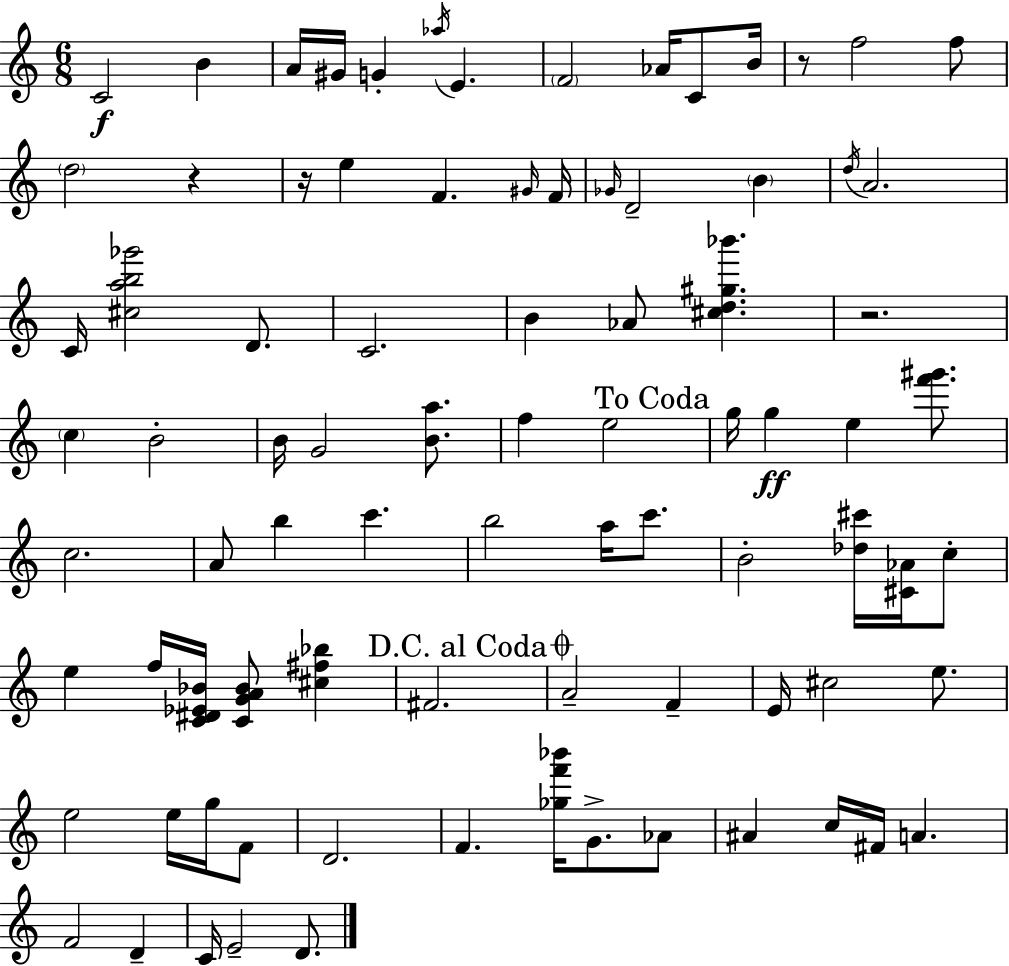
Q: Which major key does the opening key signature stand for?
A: C major